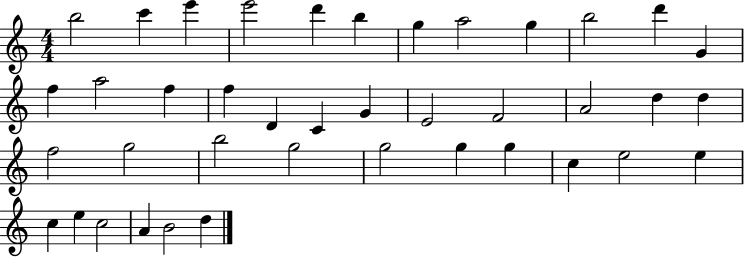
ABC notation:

X:1
T:
M:4/4
L:1/8
K:C
b4 c'2 e'2 | e'4 d'2 b2 | g2 a4 g2 | b4 d'2 G2 |
f2 a4 f2 | f2 D2 C2 G2 | E4 F4 | A4 d2 d2 |
f4 g4 | b4 g4 | g4 g2 g2 | c2 e4 e2 |
c2 e2 c4 | A2 B4 d2 |]